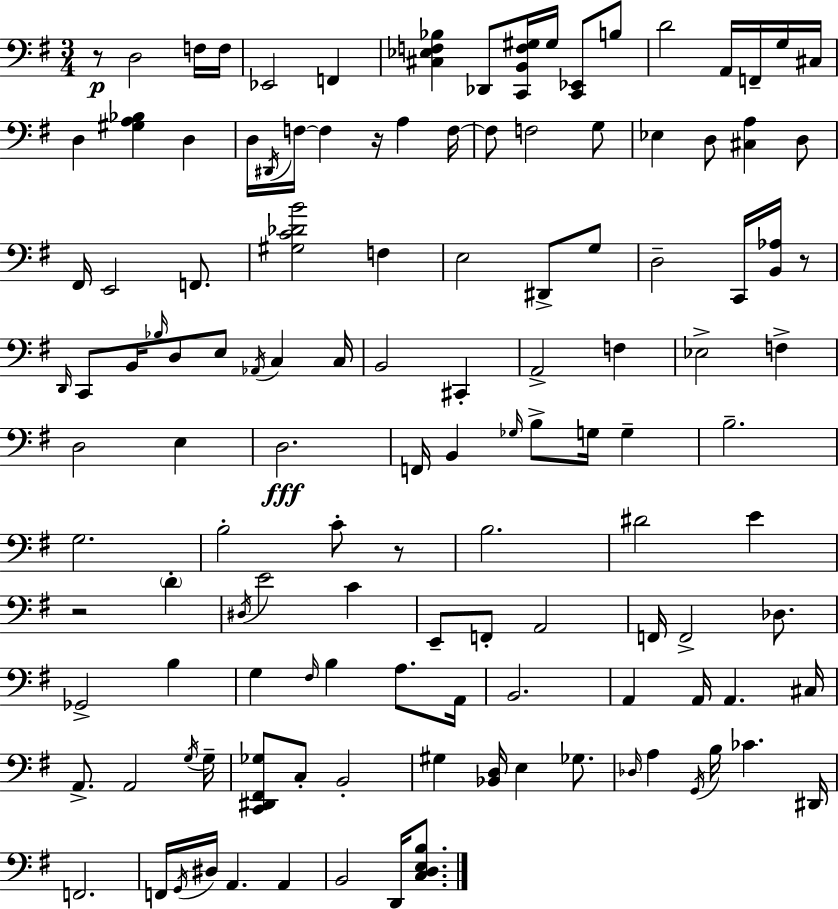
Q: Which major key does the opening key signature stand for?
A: G major